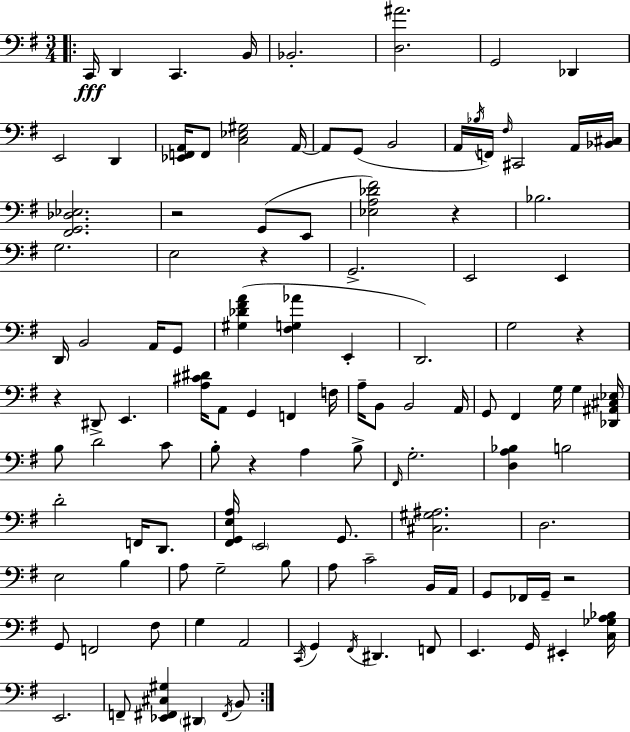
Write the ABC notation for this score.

X:1
T:
M:3/4
L:1/8
K:G clef=bass
|: !fff!C,,/2 D,,2 C,,3 B,,/2 | ._B,,6 | [D,^A]6 | G,,4 _D,,2 |
E,,4 D,,2 | [_E,,=F,,A,,]/2 =F,, [C,_E,^G,]4 A,,/2- | A,, (G,, B,,4 | A,,/2 {/_B,/2} =F,,/2) {^F,/2} ^C,,4 A,,/2 [_B,,^C,]/2 |
[F,,G,,_D,_E,]6 | z4 (G,, E,, | [_E,A,_DF]4) z2 | _B,6 |
G,6 | E,4 z2 | !accent!G,,6 | E,,4 E,,2 |
D,,/2 B,,4 A,,/2 G,, | ([^G,_DFA]2 [F,=G,_A]2 .E,,2 | D,,6) | G,4 z2 |
z2 !accent!^D,, E,,3 | [A,^C^D]/2 A,, G,,2 =F,,2 =F,/2 | !tenuto!A,/2 B,, B,,4 A,,/2 | G,, F,,2 G,/2 G,2 [_D,,^A,,^C,_E,]/2 |
B, D4 C | .B, z2 A,2 !accent!B, | {F,,/2} .G,6 | [D,A,_B,]2 =B,4 |
.D4 =F,,/2 D,,3/2 | [F,,G,,E,A,]/2 E,,4 G,,3/2 | [^C,^G,^A,]6 | D,6 |
E,4 B,2 | A, !tenuto!G,4 B, | A, !tenuto!C4 B,,/2 A,,/2 | G,, _F,,/2 !tenuto!G,,/2 z4 |
G,, =F,,4 ^F, | G,2 A,,4 | {/C,,/2} G,,2 {/F,,/2} ^D,,3 =F,, | E,,3 G,,/2 .^E,,2 [C,_G,A,_B,]/2 |
E,,6 | !tenuto!=F,, [_E,,^F,,^C,^G,]2 ^D,,2 {/^F,,/2} B,, :|